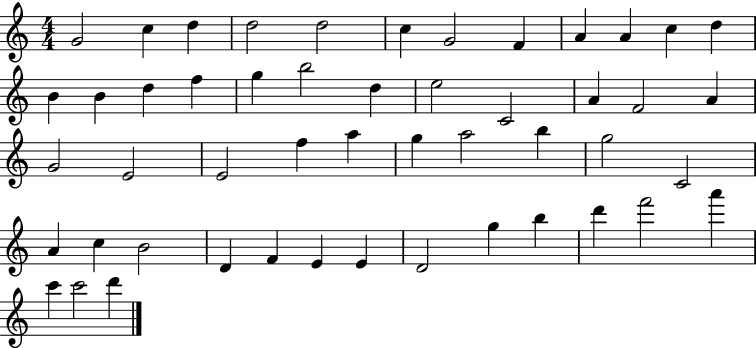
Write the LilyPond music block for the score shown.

{
  \clef treble
  \numericTimeSignature
  \time 4/4
  \key c \major
  g'2 c''4 d''4 | d''2 d''2 | c''4 g'2 f'4 | a'4 a'4 c''4 d''4 | \break b'4 b'4 d''4 f''4 | g''4 b''2 d''4 | e''2 c'2 | a'4 f'2 a'4 | \break g'2 e'2 | e'2 f''4 a''4 | g''4 a''2 b''4 | g''2 c'2 | \break a'4 c''4 b'2 | d'4 f'4 e'4 e'4 | d'2 g''4 b''4 | d'''4 f'''2 a'''4 | \break c'''4 c'''2 d'''4 | \bar "|."
}